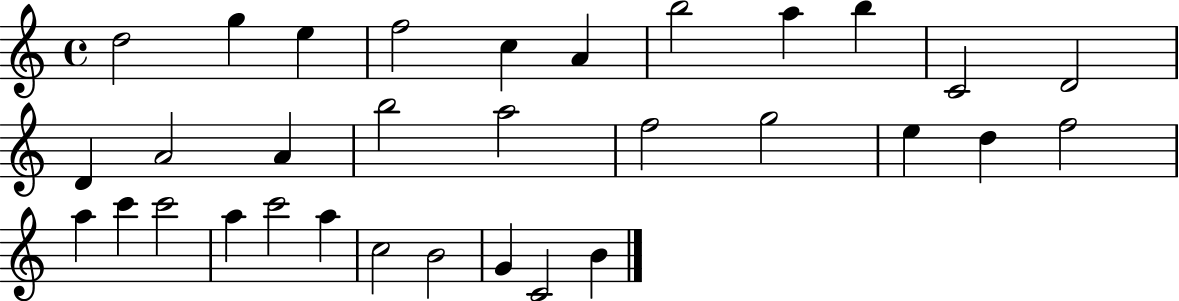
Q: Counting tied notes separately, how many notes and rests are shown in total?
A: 32